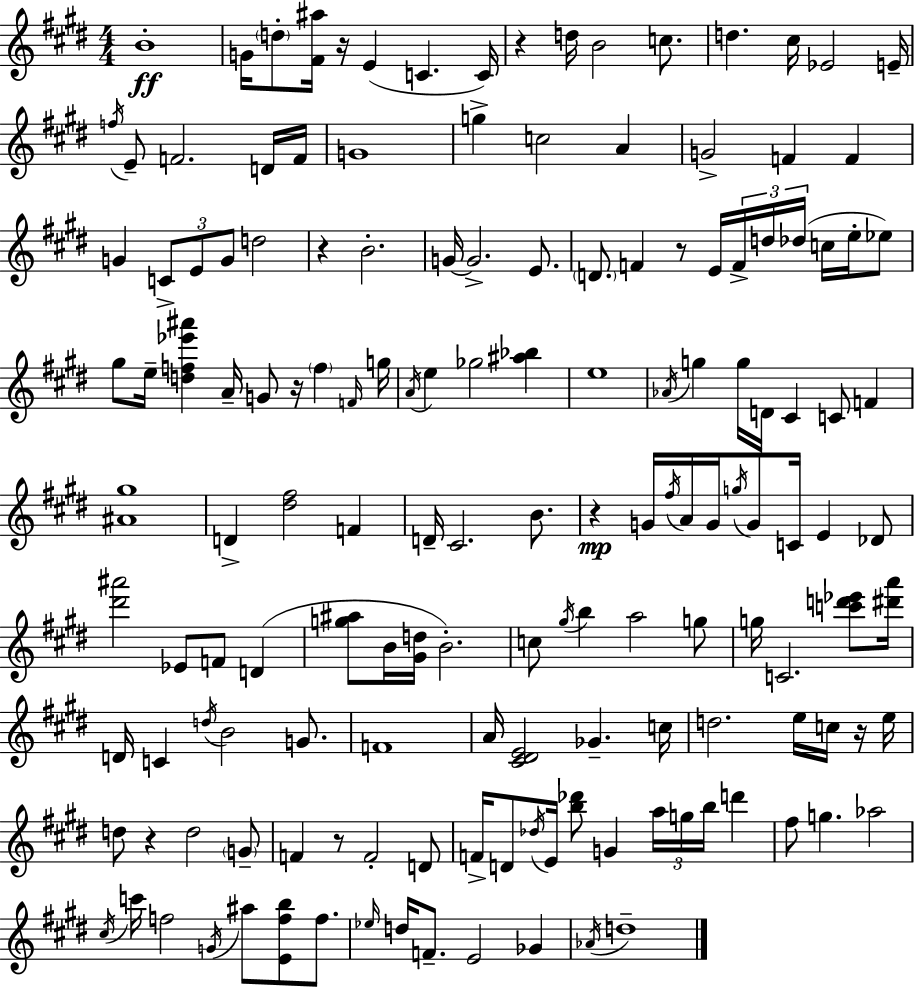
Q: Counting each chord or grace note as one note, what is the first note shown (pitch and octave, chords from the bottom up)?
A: B4